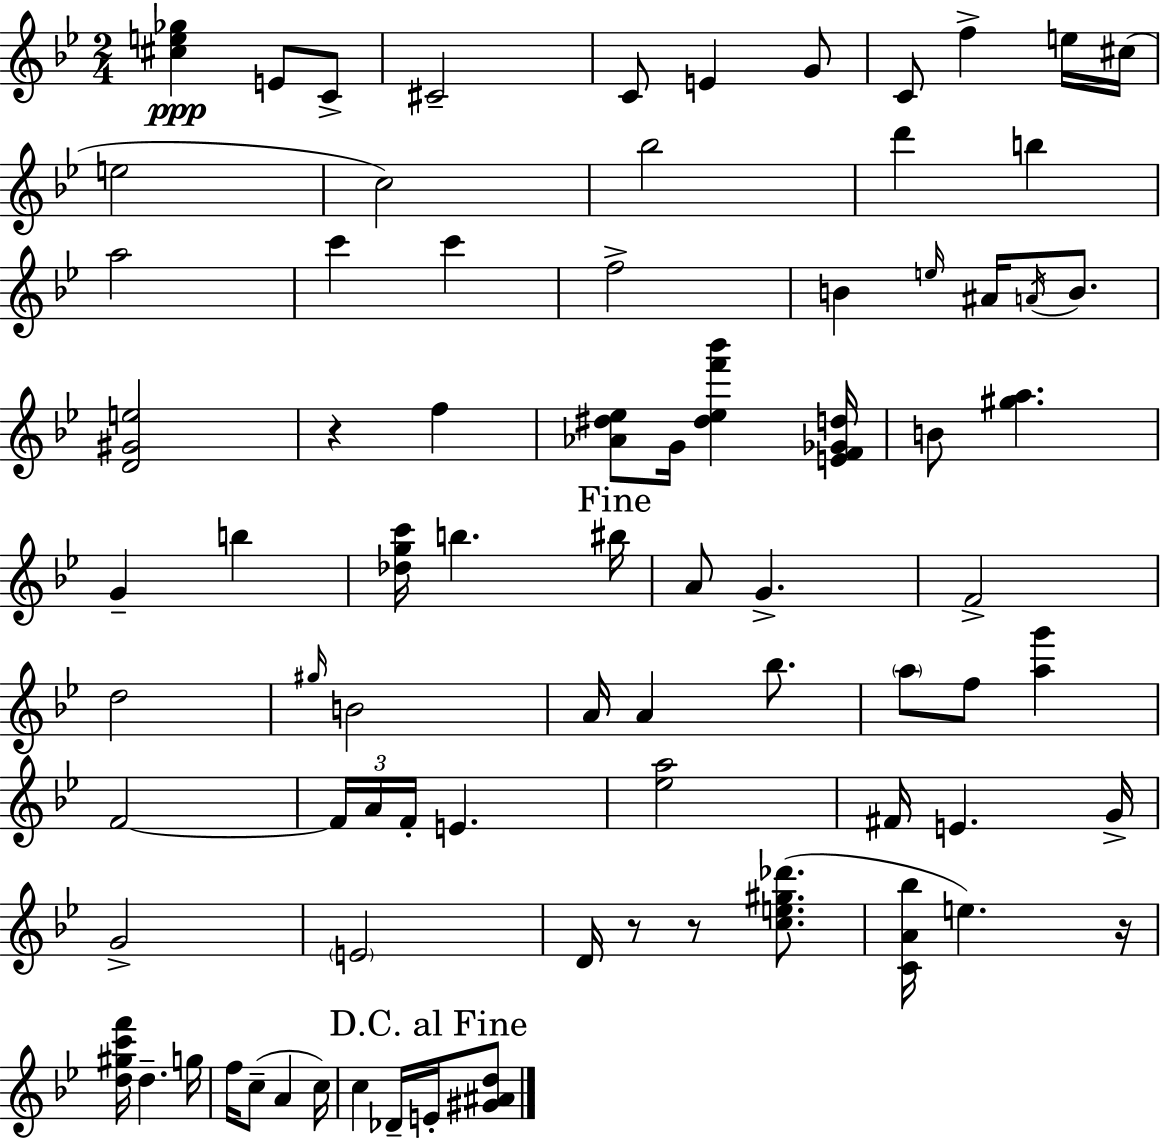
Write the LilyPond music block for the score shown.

{
  \clef treble
  \numericTimeSignature
  \time 2/4
  \key g \minor
  <cis'' e'' ges''>4\ppp e'8 c'8-> | cis'2-- | c'8 e'4 g'8 | c'8 f''4-> e''16 cis''16( | \break e''2 | c''2) | bes''2 | d'''4 b''4 | \break a''2 | c'''4 c'''4 | f''2-> | b'4 \grace { e''16 } ais'16 \acciaccatura { a'16 } b'8. | \break <d' gis' e''>2 | r4 f''4 | <aes' dis'' ees''>8 g'16 <dis'' ees'' f''' bes'''>4 <e' f' ges' d''>16 | b'8 <gis'' a''>4. | \break g'4-- b''4 | <des'' g'' c'''>16 b''4. bis''16 | \once \override Score.RehearsalMark.break-visibility = #begin-of-line-invisible \once \override Score.RehearsalMark.self-alignment-X = #RIGHT \mark "Fine" a'8 g'4.-> | f'2-> | \break d''2 | \grace { gis''16 } b'2 | a'16 a'4 bes''8. | \parenthesize a''8 f''8 <a'' g'''>4 | \break f'2~ | \tuplet 3/2 { f'16 a'16 f'16-. } e'4. | <ees'' a''>2 | fis'16 e'4. g'16-> | \break g'2-> | \parenthesize e'2 | d'16 r8 r8 <c'' e'' gis'' des'''>8.( | <c' a' bes''>16 e''4.) r16 | \break <d'' gis'' c''' f'''>16 d''4.-- g''16 | f''16 c''8--( a'4 c''16) | c''4 des'16-- e'16-. <gis' ais' d''>8 | \once \override Score.RehearsalMark.break-visibility = #begin-of-line-invisible \once \override Score.RehearsalMark.self-alignment-X = #RIGHT \mark "D.C. al Fine" \bar "|."
}